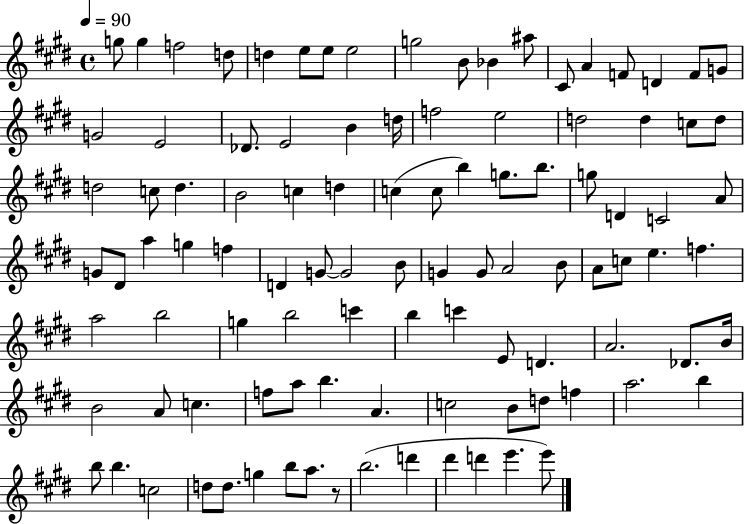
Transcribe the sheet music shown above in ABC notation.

X:1
T:
M:C
L:1/8
Q:1/4=90
K:E
=g =g2 =f4 =d | =d2 e e e4 | =g4 B _B2 ^a | C A2 =F =D2 =F =G |
=G4 E4 | _D3/2 E4 B2 =d/2 | =f4 e4 | =d4 =d2 =c =d |
=d4 =c =d3 | B4 =c2 =d2 | (=c2 =c b2) =g3/2 b3/2 | =g =D2 =C4 A |
=G D a2 =g2 =f2 | =D2 =G- =G4 B | =G2 =G A4 B | A =c e3 =f3 |
a4 b4 | =g2 b4 =c'2 | b2 =c'2 E =D3 | A6 _D3/2 B/2 |
B4 A =c3 | =f a b3 A3 | =c4 B =d =f2 | a6 b2 |
b b3 =c4 | =d =d3/2 =g2 b a3/2 z | (b6 =d'2 | d'2 =d'2 e'3 e') |]